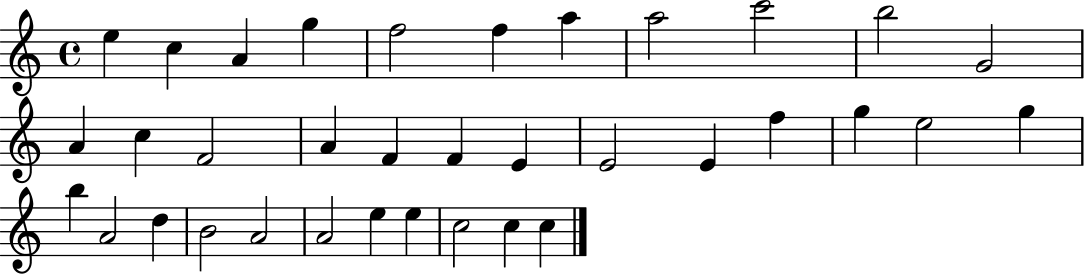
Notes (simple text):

E5/q C5/q A4/q G5/q F5/h F5/q A5/q A5/h C6/h B5/h G4/h A4/q C5/q F4/h A4/q F4/q F4/q E4/q E4/h E4/q F5/q G5/q E5/h G5/q B5/q A4/h D5/q B4/h A4/h A4/h E5/q E5/q C5/h C5/q C5/q